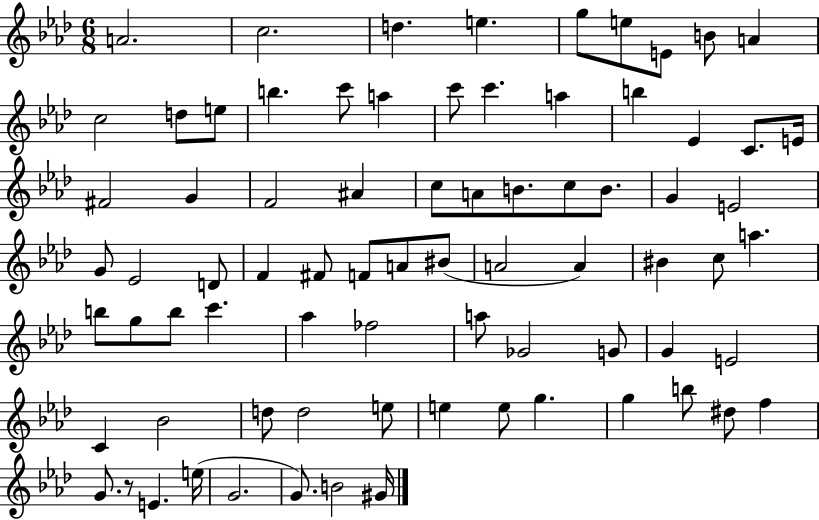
X:1
T:
M:6/8
L:1/8
K:Ab
=A6 | c6 | =d3 =e3 | g =e =E =B =A2 |
c4 =d =e | =b3 c' =a2 | c' c'3 =a2 | =b2 E2 C3/2 =E/2 |
^F4 G2 | F4 ^A2 | c =A =B3/2 c =B3/2 | G2 =E4 |
G E4 =D | F2 ^F =F =A (^B | =A4 =A2) | ^B2 c =a3 |
=b g =b c'3 | a2 _f4 | =a _G4 =G | G2 =E4 |
C2 B4 | =d =d4 =e | =e2 =e g3 | g2 =b ^d f2 |
G3/2 z =E3 (=e/2 | G6 | G3/2) =B4 ^G/2 |]